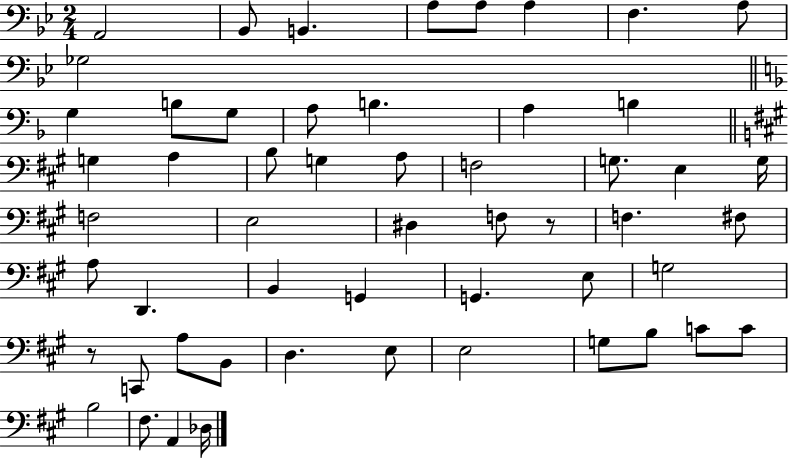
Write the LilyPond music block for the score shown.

{
  \clef bass
  \numericTimeSignature
  \time 2/4
  \key bes \major
  a,2 | bes,8 b,4. | a8 a8 a4 | f4. a8 | \break ges2 | \bar "||" \break \key d \minor g4 b8 g8 | a8 b4. | a4 b4 | \bar "||" \break \key a \major g4 a4 | b8 g4 a8 | f2 | g8. e4 g16 | \break f2 | e2 | dis4 f8 r8 | f4. fis8 | \break a8 d,4. | b,4 g,4 | g,4. e8 | g2 | \break r8 c,8 a8 b,8 | d4. e8 | e2 | g8 b8 c'8 c'8 | \break b2 | fis8. a,4 des16 | \bar "|."
}